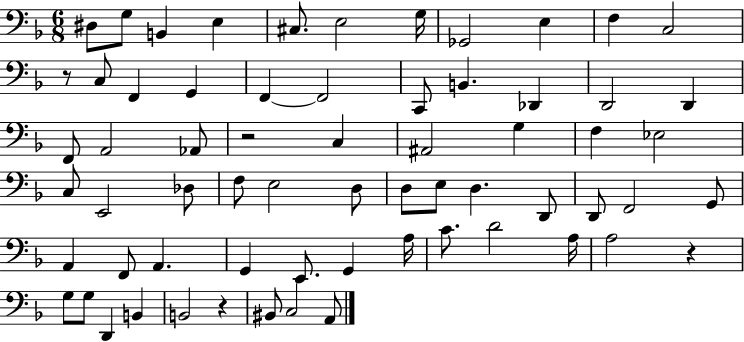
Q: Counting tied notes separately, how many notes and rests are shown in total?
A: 65